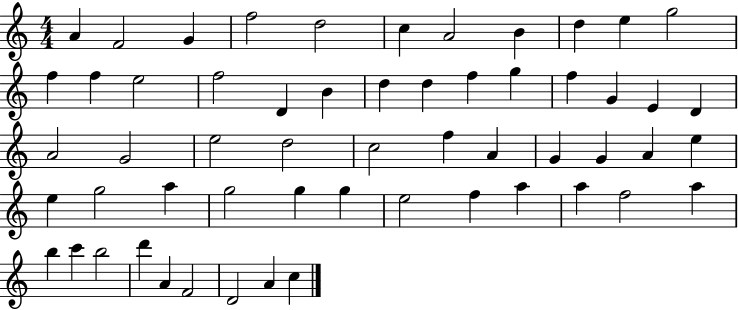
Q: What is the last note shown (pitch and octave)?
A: C5